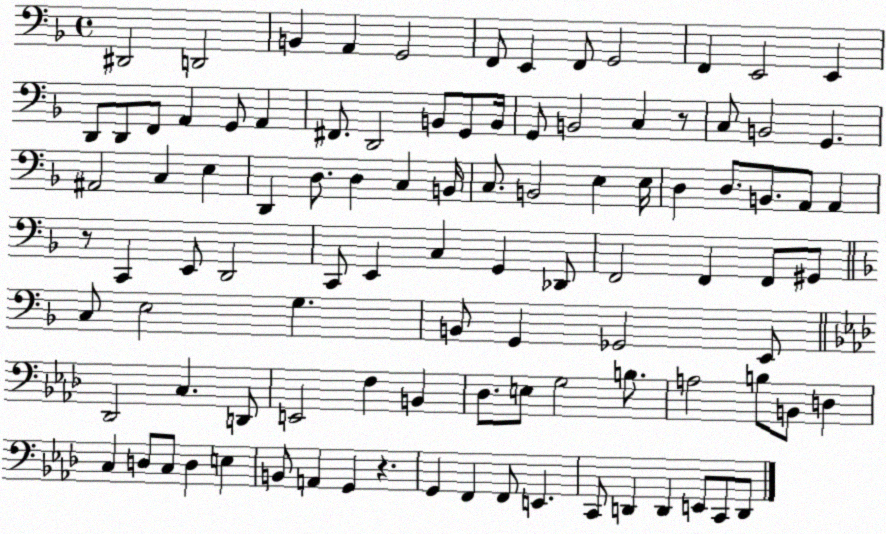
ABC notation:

X:1
T:
M:C
L:1/8
K:F clef=bass
^D,,4 =D,,4 | =B,,2 A,,2 G,,4 | F,, E,,2 F,, G,,4 | F,,2 E,,4 E,,2 |
D,, D,, F,, A,,2 G,, A,,2 | ^F,,3/2 D,,4 =B,, G,, =B,,/2 | G,, =B,,4 C,2 z | C, =B,,4 G,,3 |
^A,,4 C,2 E,2 | D,,2 D,3/2 D,2 C,2 =B,,/2 | C,3/2 =B,,4 E,2 E,/2 | D,2 D,3/2 =B,,3/2 A,, A,,2 |
z C,,2 E,, D,,4 | C,, E,,2 C,2 G,,2 _D,, | F,,4 F,,2 F,, ^G,, ||
K:Dm clef=bass
C, E,4 G,3 | =B,, G,,2 _G,,4 E,, ||
K:Ab clef=bass
D,,4 C,3 =D,, | =E,,4 F,2 =B,,2 | D,3/2 =E, G,4 =B,3/2 | =A,4 =B, =B,, =D,2 |
C,2 =D, C, =D,2 =E,2 | =B,, =A,,2 G,,2 z3 | G,,2 F,,2 F,, =E,,3 | C,, =D,,2 =D,,2 =E,, C,, =D,, |]